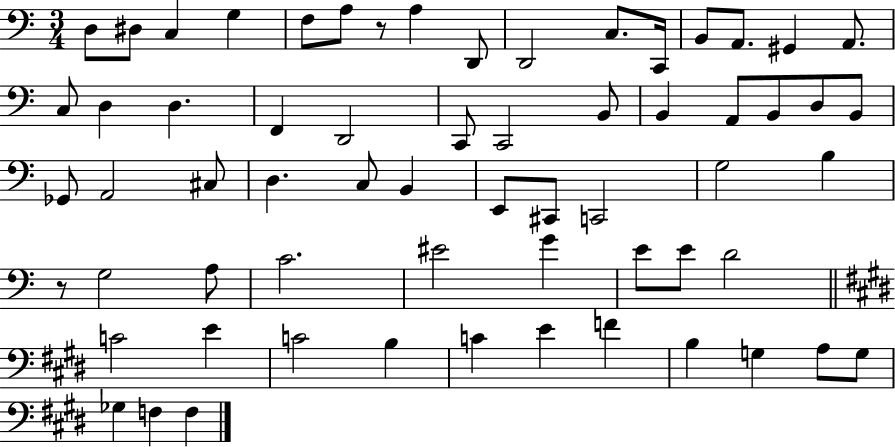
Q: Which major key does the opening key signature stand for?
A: C major